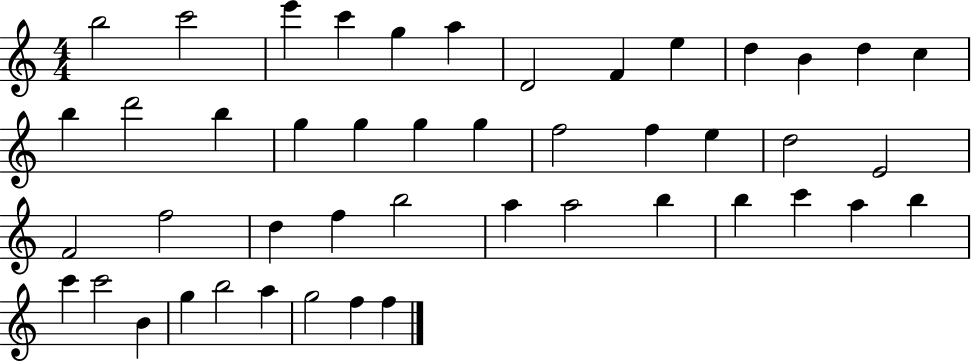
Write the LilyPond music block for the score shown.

{
  \clef treble
  \numericTimeSignature
  \time 4/4
  \key c \major
  b''2 c'''2 | e'''4 c'''4 g''4 a''4 | d'2 f'4 e''4 | d''4 b'4 d''4 c''4 | \break b''4 d'''2 b''4 | g''4 g''4 g''4 g''4 | f''2 f''4 e''4 | d''2 e'2 | \break f'2 f''2 | d''4 f''4 b''2 | a''4 a''2 b''4 | b''4 c'''4 a''4 b''4 | \break c'''4 c'''2 b'4 | g''4 b''2 a''4 | g''2 f''4 f''4 | \bar "|."
}